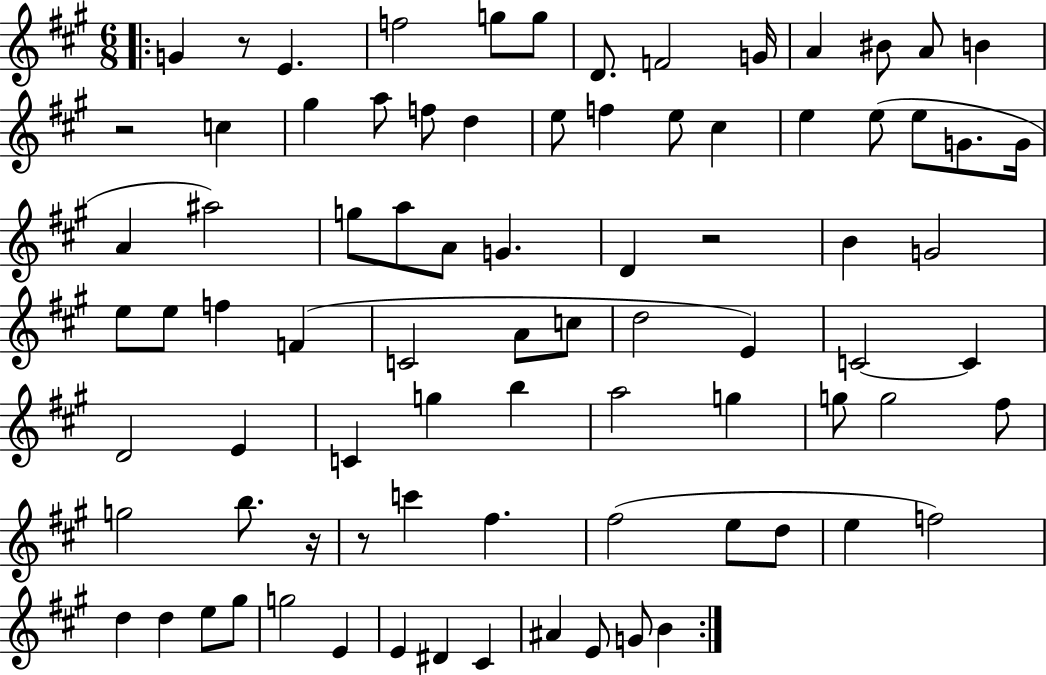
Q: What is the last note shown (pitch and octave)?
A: B4